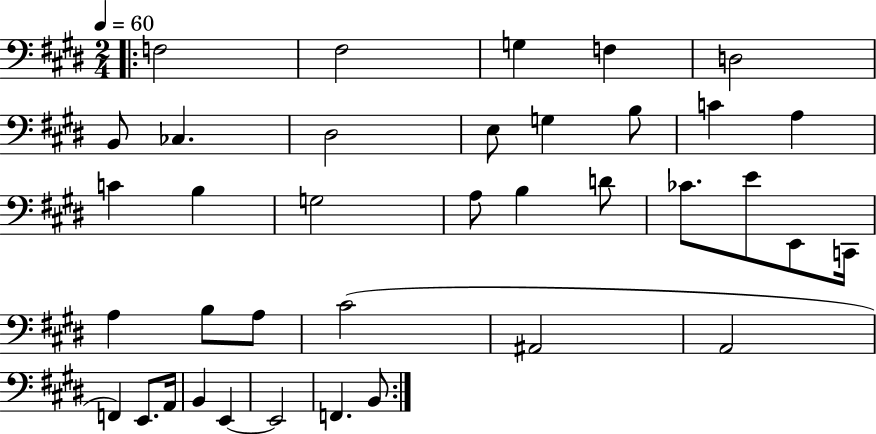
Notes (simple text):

F3/h F#3/h G3/q F3/q D3/h B2/e Cb3/q. D#3/h E3/e G3/q B3/e C4/q A3/q C4/q B3/q G3/h A3/e B3/q D4/e Cb4/e. E4/e E2/e C2/s A3/q B3/e A3/e C#4/h A#2/h A2/h F2/q E2/e. A2/s B2/q E2/q E2/h F2/q. B2/e